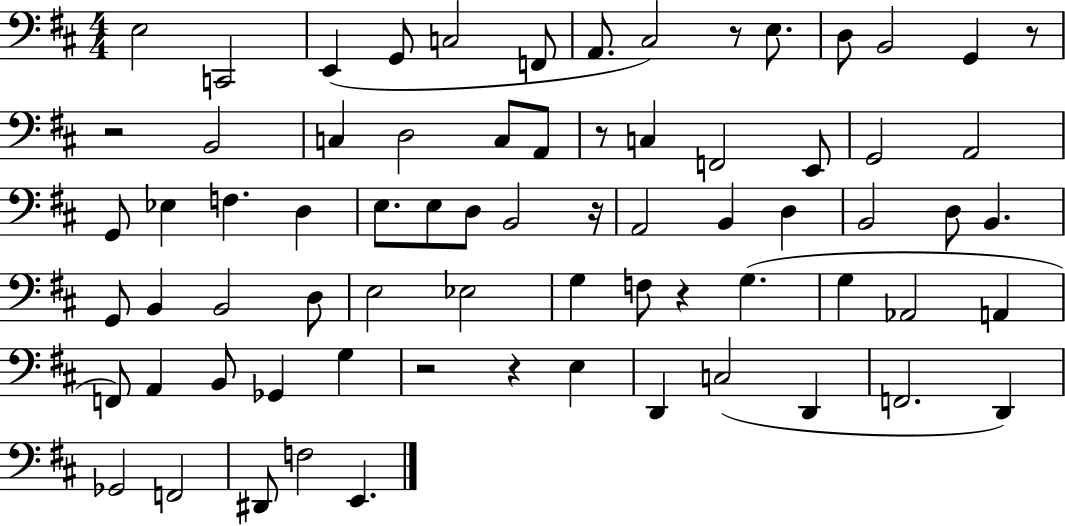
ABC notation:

X:1
T:
M:4/4
L:1/8
K:D clef=bass
E,4 =C,,4 | (E,,2 G,, =C,4 =F,, | A,,3/2 C,4) z E,3/2 | D, B,,4 G,,2 z |
z4 B,,4 | =C,2 D,4 =C, A,, | z =C,2 =F,,4 E,, | G,,4 A,,4 |
G,, _E,2 =F,3 D,2 | E,3/2 E, D, B,,4 z/2 | A,,4 B,,2 D,2 | B,,4 D, B,,3 |
G,, B,,2 B,,4 D, | E,4 _E,4 | G,2 =F, z2 (G,3 | G,2 _A,,4 =A,,2 |
=F,,) A,,2 B,, _G,,2 =G,2 | z4 z2 E,2 | D,,2 (=C,4 D,,2 | =F,,6 D,,2) |
_G,,4 =F,,4 | ^D,, =F,4 E,,3 |]